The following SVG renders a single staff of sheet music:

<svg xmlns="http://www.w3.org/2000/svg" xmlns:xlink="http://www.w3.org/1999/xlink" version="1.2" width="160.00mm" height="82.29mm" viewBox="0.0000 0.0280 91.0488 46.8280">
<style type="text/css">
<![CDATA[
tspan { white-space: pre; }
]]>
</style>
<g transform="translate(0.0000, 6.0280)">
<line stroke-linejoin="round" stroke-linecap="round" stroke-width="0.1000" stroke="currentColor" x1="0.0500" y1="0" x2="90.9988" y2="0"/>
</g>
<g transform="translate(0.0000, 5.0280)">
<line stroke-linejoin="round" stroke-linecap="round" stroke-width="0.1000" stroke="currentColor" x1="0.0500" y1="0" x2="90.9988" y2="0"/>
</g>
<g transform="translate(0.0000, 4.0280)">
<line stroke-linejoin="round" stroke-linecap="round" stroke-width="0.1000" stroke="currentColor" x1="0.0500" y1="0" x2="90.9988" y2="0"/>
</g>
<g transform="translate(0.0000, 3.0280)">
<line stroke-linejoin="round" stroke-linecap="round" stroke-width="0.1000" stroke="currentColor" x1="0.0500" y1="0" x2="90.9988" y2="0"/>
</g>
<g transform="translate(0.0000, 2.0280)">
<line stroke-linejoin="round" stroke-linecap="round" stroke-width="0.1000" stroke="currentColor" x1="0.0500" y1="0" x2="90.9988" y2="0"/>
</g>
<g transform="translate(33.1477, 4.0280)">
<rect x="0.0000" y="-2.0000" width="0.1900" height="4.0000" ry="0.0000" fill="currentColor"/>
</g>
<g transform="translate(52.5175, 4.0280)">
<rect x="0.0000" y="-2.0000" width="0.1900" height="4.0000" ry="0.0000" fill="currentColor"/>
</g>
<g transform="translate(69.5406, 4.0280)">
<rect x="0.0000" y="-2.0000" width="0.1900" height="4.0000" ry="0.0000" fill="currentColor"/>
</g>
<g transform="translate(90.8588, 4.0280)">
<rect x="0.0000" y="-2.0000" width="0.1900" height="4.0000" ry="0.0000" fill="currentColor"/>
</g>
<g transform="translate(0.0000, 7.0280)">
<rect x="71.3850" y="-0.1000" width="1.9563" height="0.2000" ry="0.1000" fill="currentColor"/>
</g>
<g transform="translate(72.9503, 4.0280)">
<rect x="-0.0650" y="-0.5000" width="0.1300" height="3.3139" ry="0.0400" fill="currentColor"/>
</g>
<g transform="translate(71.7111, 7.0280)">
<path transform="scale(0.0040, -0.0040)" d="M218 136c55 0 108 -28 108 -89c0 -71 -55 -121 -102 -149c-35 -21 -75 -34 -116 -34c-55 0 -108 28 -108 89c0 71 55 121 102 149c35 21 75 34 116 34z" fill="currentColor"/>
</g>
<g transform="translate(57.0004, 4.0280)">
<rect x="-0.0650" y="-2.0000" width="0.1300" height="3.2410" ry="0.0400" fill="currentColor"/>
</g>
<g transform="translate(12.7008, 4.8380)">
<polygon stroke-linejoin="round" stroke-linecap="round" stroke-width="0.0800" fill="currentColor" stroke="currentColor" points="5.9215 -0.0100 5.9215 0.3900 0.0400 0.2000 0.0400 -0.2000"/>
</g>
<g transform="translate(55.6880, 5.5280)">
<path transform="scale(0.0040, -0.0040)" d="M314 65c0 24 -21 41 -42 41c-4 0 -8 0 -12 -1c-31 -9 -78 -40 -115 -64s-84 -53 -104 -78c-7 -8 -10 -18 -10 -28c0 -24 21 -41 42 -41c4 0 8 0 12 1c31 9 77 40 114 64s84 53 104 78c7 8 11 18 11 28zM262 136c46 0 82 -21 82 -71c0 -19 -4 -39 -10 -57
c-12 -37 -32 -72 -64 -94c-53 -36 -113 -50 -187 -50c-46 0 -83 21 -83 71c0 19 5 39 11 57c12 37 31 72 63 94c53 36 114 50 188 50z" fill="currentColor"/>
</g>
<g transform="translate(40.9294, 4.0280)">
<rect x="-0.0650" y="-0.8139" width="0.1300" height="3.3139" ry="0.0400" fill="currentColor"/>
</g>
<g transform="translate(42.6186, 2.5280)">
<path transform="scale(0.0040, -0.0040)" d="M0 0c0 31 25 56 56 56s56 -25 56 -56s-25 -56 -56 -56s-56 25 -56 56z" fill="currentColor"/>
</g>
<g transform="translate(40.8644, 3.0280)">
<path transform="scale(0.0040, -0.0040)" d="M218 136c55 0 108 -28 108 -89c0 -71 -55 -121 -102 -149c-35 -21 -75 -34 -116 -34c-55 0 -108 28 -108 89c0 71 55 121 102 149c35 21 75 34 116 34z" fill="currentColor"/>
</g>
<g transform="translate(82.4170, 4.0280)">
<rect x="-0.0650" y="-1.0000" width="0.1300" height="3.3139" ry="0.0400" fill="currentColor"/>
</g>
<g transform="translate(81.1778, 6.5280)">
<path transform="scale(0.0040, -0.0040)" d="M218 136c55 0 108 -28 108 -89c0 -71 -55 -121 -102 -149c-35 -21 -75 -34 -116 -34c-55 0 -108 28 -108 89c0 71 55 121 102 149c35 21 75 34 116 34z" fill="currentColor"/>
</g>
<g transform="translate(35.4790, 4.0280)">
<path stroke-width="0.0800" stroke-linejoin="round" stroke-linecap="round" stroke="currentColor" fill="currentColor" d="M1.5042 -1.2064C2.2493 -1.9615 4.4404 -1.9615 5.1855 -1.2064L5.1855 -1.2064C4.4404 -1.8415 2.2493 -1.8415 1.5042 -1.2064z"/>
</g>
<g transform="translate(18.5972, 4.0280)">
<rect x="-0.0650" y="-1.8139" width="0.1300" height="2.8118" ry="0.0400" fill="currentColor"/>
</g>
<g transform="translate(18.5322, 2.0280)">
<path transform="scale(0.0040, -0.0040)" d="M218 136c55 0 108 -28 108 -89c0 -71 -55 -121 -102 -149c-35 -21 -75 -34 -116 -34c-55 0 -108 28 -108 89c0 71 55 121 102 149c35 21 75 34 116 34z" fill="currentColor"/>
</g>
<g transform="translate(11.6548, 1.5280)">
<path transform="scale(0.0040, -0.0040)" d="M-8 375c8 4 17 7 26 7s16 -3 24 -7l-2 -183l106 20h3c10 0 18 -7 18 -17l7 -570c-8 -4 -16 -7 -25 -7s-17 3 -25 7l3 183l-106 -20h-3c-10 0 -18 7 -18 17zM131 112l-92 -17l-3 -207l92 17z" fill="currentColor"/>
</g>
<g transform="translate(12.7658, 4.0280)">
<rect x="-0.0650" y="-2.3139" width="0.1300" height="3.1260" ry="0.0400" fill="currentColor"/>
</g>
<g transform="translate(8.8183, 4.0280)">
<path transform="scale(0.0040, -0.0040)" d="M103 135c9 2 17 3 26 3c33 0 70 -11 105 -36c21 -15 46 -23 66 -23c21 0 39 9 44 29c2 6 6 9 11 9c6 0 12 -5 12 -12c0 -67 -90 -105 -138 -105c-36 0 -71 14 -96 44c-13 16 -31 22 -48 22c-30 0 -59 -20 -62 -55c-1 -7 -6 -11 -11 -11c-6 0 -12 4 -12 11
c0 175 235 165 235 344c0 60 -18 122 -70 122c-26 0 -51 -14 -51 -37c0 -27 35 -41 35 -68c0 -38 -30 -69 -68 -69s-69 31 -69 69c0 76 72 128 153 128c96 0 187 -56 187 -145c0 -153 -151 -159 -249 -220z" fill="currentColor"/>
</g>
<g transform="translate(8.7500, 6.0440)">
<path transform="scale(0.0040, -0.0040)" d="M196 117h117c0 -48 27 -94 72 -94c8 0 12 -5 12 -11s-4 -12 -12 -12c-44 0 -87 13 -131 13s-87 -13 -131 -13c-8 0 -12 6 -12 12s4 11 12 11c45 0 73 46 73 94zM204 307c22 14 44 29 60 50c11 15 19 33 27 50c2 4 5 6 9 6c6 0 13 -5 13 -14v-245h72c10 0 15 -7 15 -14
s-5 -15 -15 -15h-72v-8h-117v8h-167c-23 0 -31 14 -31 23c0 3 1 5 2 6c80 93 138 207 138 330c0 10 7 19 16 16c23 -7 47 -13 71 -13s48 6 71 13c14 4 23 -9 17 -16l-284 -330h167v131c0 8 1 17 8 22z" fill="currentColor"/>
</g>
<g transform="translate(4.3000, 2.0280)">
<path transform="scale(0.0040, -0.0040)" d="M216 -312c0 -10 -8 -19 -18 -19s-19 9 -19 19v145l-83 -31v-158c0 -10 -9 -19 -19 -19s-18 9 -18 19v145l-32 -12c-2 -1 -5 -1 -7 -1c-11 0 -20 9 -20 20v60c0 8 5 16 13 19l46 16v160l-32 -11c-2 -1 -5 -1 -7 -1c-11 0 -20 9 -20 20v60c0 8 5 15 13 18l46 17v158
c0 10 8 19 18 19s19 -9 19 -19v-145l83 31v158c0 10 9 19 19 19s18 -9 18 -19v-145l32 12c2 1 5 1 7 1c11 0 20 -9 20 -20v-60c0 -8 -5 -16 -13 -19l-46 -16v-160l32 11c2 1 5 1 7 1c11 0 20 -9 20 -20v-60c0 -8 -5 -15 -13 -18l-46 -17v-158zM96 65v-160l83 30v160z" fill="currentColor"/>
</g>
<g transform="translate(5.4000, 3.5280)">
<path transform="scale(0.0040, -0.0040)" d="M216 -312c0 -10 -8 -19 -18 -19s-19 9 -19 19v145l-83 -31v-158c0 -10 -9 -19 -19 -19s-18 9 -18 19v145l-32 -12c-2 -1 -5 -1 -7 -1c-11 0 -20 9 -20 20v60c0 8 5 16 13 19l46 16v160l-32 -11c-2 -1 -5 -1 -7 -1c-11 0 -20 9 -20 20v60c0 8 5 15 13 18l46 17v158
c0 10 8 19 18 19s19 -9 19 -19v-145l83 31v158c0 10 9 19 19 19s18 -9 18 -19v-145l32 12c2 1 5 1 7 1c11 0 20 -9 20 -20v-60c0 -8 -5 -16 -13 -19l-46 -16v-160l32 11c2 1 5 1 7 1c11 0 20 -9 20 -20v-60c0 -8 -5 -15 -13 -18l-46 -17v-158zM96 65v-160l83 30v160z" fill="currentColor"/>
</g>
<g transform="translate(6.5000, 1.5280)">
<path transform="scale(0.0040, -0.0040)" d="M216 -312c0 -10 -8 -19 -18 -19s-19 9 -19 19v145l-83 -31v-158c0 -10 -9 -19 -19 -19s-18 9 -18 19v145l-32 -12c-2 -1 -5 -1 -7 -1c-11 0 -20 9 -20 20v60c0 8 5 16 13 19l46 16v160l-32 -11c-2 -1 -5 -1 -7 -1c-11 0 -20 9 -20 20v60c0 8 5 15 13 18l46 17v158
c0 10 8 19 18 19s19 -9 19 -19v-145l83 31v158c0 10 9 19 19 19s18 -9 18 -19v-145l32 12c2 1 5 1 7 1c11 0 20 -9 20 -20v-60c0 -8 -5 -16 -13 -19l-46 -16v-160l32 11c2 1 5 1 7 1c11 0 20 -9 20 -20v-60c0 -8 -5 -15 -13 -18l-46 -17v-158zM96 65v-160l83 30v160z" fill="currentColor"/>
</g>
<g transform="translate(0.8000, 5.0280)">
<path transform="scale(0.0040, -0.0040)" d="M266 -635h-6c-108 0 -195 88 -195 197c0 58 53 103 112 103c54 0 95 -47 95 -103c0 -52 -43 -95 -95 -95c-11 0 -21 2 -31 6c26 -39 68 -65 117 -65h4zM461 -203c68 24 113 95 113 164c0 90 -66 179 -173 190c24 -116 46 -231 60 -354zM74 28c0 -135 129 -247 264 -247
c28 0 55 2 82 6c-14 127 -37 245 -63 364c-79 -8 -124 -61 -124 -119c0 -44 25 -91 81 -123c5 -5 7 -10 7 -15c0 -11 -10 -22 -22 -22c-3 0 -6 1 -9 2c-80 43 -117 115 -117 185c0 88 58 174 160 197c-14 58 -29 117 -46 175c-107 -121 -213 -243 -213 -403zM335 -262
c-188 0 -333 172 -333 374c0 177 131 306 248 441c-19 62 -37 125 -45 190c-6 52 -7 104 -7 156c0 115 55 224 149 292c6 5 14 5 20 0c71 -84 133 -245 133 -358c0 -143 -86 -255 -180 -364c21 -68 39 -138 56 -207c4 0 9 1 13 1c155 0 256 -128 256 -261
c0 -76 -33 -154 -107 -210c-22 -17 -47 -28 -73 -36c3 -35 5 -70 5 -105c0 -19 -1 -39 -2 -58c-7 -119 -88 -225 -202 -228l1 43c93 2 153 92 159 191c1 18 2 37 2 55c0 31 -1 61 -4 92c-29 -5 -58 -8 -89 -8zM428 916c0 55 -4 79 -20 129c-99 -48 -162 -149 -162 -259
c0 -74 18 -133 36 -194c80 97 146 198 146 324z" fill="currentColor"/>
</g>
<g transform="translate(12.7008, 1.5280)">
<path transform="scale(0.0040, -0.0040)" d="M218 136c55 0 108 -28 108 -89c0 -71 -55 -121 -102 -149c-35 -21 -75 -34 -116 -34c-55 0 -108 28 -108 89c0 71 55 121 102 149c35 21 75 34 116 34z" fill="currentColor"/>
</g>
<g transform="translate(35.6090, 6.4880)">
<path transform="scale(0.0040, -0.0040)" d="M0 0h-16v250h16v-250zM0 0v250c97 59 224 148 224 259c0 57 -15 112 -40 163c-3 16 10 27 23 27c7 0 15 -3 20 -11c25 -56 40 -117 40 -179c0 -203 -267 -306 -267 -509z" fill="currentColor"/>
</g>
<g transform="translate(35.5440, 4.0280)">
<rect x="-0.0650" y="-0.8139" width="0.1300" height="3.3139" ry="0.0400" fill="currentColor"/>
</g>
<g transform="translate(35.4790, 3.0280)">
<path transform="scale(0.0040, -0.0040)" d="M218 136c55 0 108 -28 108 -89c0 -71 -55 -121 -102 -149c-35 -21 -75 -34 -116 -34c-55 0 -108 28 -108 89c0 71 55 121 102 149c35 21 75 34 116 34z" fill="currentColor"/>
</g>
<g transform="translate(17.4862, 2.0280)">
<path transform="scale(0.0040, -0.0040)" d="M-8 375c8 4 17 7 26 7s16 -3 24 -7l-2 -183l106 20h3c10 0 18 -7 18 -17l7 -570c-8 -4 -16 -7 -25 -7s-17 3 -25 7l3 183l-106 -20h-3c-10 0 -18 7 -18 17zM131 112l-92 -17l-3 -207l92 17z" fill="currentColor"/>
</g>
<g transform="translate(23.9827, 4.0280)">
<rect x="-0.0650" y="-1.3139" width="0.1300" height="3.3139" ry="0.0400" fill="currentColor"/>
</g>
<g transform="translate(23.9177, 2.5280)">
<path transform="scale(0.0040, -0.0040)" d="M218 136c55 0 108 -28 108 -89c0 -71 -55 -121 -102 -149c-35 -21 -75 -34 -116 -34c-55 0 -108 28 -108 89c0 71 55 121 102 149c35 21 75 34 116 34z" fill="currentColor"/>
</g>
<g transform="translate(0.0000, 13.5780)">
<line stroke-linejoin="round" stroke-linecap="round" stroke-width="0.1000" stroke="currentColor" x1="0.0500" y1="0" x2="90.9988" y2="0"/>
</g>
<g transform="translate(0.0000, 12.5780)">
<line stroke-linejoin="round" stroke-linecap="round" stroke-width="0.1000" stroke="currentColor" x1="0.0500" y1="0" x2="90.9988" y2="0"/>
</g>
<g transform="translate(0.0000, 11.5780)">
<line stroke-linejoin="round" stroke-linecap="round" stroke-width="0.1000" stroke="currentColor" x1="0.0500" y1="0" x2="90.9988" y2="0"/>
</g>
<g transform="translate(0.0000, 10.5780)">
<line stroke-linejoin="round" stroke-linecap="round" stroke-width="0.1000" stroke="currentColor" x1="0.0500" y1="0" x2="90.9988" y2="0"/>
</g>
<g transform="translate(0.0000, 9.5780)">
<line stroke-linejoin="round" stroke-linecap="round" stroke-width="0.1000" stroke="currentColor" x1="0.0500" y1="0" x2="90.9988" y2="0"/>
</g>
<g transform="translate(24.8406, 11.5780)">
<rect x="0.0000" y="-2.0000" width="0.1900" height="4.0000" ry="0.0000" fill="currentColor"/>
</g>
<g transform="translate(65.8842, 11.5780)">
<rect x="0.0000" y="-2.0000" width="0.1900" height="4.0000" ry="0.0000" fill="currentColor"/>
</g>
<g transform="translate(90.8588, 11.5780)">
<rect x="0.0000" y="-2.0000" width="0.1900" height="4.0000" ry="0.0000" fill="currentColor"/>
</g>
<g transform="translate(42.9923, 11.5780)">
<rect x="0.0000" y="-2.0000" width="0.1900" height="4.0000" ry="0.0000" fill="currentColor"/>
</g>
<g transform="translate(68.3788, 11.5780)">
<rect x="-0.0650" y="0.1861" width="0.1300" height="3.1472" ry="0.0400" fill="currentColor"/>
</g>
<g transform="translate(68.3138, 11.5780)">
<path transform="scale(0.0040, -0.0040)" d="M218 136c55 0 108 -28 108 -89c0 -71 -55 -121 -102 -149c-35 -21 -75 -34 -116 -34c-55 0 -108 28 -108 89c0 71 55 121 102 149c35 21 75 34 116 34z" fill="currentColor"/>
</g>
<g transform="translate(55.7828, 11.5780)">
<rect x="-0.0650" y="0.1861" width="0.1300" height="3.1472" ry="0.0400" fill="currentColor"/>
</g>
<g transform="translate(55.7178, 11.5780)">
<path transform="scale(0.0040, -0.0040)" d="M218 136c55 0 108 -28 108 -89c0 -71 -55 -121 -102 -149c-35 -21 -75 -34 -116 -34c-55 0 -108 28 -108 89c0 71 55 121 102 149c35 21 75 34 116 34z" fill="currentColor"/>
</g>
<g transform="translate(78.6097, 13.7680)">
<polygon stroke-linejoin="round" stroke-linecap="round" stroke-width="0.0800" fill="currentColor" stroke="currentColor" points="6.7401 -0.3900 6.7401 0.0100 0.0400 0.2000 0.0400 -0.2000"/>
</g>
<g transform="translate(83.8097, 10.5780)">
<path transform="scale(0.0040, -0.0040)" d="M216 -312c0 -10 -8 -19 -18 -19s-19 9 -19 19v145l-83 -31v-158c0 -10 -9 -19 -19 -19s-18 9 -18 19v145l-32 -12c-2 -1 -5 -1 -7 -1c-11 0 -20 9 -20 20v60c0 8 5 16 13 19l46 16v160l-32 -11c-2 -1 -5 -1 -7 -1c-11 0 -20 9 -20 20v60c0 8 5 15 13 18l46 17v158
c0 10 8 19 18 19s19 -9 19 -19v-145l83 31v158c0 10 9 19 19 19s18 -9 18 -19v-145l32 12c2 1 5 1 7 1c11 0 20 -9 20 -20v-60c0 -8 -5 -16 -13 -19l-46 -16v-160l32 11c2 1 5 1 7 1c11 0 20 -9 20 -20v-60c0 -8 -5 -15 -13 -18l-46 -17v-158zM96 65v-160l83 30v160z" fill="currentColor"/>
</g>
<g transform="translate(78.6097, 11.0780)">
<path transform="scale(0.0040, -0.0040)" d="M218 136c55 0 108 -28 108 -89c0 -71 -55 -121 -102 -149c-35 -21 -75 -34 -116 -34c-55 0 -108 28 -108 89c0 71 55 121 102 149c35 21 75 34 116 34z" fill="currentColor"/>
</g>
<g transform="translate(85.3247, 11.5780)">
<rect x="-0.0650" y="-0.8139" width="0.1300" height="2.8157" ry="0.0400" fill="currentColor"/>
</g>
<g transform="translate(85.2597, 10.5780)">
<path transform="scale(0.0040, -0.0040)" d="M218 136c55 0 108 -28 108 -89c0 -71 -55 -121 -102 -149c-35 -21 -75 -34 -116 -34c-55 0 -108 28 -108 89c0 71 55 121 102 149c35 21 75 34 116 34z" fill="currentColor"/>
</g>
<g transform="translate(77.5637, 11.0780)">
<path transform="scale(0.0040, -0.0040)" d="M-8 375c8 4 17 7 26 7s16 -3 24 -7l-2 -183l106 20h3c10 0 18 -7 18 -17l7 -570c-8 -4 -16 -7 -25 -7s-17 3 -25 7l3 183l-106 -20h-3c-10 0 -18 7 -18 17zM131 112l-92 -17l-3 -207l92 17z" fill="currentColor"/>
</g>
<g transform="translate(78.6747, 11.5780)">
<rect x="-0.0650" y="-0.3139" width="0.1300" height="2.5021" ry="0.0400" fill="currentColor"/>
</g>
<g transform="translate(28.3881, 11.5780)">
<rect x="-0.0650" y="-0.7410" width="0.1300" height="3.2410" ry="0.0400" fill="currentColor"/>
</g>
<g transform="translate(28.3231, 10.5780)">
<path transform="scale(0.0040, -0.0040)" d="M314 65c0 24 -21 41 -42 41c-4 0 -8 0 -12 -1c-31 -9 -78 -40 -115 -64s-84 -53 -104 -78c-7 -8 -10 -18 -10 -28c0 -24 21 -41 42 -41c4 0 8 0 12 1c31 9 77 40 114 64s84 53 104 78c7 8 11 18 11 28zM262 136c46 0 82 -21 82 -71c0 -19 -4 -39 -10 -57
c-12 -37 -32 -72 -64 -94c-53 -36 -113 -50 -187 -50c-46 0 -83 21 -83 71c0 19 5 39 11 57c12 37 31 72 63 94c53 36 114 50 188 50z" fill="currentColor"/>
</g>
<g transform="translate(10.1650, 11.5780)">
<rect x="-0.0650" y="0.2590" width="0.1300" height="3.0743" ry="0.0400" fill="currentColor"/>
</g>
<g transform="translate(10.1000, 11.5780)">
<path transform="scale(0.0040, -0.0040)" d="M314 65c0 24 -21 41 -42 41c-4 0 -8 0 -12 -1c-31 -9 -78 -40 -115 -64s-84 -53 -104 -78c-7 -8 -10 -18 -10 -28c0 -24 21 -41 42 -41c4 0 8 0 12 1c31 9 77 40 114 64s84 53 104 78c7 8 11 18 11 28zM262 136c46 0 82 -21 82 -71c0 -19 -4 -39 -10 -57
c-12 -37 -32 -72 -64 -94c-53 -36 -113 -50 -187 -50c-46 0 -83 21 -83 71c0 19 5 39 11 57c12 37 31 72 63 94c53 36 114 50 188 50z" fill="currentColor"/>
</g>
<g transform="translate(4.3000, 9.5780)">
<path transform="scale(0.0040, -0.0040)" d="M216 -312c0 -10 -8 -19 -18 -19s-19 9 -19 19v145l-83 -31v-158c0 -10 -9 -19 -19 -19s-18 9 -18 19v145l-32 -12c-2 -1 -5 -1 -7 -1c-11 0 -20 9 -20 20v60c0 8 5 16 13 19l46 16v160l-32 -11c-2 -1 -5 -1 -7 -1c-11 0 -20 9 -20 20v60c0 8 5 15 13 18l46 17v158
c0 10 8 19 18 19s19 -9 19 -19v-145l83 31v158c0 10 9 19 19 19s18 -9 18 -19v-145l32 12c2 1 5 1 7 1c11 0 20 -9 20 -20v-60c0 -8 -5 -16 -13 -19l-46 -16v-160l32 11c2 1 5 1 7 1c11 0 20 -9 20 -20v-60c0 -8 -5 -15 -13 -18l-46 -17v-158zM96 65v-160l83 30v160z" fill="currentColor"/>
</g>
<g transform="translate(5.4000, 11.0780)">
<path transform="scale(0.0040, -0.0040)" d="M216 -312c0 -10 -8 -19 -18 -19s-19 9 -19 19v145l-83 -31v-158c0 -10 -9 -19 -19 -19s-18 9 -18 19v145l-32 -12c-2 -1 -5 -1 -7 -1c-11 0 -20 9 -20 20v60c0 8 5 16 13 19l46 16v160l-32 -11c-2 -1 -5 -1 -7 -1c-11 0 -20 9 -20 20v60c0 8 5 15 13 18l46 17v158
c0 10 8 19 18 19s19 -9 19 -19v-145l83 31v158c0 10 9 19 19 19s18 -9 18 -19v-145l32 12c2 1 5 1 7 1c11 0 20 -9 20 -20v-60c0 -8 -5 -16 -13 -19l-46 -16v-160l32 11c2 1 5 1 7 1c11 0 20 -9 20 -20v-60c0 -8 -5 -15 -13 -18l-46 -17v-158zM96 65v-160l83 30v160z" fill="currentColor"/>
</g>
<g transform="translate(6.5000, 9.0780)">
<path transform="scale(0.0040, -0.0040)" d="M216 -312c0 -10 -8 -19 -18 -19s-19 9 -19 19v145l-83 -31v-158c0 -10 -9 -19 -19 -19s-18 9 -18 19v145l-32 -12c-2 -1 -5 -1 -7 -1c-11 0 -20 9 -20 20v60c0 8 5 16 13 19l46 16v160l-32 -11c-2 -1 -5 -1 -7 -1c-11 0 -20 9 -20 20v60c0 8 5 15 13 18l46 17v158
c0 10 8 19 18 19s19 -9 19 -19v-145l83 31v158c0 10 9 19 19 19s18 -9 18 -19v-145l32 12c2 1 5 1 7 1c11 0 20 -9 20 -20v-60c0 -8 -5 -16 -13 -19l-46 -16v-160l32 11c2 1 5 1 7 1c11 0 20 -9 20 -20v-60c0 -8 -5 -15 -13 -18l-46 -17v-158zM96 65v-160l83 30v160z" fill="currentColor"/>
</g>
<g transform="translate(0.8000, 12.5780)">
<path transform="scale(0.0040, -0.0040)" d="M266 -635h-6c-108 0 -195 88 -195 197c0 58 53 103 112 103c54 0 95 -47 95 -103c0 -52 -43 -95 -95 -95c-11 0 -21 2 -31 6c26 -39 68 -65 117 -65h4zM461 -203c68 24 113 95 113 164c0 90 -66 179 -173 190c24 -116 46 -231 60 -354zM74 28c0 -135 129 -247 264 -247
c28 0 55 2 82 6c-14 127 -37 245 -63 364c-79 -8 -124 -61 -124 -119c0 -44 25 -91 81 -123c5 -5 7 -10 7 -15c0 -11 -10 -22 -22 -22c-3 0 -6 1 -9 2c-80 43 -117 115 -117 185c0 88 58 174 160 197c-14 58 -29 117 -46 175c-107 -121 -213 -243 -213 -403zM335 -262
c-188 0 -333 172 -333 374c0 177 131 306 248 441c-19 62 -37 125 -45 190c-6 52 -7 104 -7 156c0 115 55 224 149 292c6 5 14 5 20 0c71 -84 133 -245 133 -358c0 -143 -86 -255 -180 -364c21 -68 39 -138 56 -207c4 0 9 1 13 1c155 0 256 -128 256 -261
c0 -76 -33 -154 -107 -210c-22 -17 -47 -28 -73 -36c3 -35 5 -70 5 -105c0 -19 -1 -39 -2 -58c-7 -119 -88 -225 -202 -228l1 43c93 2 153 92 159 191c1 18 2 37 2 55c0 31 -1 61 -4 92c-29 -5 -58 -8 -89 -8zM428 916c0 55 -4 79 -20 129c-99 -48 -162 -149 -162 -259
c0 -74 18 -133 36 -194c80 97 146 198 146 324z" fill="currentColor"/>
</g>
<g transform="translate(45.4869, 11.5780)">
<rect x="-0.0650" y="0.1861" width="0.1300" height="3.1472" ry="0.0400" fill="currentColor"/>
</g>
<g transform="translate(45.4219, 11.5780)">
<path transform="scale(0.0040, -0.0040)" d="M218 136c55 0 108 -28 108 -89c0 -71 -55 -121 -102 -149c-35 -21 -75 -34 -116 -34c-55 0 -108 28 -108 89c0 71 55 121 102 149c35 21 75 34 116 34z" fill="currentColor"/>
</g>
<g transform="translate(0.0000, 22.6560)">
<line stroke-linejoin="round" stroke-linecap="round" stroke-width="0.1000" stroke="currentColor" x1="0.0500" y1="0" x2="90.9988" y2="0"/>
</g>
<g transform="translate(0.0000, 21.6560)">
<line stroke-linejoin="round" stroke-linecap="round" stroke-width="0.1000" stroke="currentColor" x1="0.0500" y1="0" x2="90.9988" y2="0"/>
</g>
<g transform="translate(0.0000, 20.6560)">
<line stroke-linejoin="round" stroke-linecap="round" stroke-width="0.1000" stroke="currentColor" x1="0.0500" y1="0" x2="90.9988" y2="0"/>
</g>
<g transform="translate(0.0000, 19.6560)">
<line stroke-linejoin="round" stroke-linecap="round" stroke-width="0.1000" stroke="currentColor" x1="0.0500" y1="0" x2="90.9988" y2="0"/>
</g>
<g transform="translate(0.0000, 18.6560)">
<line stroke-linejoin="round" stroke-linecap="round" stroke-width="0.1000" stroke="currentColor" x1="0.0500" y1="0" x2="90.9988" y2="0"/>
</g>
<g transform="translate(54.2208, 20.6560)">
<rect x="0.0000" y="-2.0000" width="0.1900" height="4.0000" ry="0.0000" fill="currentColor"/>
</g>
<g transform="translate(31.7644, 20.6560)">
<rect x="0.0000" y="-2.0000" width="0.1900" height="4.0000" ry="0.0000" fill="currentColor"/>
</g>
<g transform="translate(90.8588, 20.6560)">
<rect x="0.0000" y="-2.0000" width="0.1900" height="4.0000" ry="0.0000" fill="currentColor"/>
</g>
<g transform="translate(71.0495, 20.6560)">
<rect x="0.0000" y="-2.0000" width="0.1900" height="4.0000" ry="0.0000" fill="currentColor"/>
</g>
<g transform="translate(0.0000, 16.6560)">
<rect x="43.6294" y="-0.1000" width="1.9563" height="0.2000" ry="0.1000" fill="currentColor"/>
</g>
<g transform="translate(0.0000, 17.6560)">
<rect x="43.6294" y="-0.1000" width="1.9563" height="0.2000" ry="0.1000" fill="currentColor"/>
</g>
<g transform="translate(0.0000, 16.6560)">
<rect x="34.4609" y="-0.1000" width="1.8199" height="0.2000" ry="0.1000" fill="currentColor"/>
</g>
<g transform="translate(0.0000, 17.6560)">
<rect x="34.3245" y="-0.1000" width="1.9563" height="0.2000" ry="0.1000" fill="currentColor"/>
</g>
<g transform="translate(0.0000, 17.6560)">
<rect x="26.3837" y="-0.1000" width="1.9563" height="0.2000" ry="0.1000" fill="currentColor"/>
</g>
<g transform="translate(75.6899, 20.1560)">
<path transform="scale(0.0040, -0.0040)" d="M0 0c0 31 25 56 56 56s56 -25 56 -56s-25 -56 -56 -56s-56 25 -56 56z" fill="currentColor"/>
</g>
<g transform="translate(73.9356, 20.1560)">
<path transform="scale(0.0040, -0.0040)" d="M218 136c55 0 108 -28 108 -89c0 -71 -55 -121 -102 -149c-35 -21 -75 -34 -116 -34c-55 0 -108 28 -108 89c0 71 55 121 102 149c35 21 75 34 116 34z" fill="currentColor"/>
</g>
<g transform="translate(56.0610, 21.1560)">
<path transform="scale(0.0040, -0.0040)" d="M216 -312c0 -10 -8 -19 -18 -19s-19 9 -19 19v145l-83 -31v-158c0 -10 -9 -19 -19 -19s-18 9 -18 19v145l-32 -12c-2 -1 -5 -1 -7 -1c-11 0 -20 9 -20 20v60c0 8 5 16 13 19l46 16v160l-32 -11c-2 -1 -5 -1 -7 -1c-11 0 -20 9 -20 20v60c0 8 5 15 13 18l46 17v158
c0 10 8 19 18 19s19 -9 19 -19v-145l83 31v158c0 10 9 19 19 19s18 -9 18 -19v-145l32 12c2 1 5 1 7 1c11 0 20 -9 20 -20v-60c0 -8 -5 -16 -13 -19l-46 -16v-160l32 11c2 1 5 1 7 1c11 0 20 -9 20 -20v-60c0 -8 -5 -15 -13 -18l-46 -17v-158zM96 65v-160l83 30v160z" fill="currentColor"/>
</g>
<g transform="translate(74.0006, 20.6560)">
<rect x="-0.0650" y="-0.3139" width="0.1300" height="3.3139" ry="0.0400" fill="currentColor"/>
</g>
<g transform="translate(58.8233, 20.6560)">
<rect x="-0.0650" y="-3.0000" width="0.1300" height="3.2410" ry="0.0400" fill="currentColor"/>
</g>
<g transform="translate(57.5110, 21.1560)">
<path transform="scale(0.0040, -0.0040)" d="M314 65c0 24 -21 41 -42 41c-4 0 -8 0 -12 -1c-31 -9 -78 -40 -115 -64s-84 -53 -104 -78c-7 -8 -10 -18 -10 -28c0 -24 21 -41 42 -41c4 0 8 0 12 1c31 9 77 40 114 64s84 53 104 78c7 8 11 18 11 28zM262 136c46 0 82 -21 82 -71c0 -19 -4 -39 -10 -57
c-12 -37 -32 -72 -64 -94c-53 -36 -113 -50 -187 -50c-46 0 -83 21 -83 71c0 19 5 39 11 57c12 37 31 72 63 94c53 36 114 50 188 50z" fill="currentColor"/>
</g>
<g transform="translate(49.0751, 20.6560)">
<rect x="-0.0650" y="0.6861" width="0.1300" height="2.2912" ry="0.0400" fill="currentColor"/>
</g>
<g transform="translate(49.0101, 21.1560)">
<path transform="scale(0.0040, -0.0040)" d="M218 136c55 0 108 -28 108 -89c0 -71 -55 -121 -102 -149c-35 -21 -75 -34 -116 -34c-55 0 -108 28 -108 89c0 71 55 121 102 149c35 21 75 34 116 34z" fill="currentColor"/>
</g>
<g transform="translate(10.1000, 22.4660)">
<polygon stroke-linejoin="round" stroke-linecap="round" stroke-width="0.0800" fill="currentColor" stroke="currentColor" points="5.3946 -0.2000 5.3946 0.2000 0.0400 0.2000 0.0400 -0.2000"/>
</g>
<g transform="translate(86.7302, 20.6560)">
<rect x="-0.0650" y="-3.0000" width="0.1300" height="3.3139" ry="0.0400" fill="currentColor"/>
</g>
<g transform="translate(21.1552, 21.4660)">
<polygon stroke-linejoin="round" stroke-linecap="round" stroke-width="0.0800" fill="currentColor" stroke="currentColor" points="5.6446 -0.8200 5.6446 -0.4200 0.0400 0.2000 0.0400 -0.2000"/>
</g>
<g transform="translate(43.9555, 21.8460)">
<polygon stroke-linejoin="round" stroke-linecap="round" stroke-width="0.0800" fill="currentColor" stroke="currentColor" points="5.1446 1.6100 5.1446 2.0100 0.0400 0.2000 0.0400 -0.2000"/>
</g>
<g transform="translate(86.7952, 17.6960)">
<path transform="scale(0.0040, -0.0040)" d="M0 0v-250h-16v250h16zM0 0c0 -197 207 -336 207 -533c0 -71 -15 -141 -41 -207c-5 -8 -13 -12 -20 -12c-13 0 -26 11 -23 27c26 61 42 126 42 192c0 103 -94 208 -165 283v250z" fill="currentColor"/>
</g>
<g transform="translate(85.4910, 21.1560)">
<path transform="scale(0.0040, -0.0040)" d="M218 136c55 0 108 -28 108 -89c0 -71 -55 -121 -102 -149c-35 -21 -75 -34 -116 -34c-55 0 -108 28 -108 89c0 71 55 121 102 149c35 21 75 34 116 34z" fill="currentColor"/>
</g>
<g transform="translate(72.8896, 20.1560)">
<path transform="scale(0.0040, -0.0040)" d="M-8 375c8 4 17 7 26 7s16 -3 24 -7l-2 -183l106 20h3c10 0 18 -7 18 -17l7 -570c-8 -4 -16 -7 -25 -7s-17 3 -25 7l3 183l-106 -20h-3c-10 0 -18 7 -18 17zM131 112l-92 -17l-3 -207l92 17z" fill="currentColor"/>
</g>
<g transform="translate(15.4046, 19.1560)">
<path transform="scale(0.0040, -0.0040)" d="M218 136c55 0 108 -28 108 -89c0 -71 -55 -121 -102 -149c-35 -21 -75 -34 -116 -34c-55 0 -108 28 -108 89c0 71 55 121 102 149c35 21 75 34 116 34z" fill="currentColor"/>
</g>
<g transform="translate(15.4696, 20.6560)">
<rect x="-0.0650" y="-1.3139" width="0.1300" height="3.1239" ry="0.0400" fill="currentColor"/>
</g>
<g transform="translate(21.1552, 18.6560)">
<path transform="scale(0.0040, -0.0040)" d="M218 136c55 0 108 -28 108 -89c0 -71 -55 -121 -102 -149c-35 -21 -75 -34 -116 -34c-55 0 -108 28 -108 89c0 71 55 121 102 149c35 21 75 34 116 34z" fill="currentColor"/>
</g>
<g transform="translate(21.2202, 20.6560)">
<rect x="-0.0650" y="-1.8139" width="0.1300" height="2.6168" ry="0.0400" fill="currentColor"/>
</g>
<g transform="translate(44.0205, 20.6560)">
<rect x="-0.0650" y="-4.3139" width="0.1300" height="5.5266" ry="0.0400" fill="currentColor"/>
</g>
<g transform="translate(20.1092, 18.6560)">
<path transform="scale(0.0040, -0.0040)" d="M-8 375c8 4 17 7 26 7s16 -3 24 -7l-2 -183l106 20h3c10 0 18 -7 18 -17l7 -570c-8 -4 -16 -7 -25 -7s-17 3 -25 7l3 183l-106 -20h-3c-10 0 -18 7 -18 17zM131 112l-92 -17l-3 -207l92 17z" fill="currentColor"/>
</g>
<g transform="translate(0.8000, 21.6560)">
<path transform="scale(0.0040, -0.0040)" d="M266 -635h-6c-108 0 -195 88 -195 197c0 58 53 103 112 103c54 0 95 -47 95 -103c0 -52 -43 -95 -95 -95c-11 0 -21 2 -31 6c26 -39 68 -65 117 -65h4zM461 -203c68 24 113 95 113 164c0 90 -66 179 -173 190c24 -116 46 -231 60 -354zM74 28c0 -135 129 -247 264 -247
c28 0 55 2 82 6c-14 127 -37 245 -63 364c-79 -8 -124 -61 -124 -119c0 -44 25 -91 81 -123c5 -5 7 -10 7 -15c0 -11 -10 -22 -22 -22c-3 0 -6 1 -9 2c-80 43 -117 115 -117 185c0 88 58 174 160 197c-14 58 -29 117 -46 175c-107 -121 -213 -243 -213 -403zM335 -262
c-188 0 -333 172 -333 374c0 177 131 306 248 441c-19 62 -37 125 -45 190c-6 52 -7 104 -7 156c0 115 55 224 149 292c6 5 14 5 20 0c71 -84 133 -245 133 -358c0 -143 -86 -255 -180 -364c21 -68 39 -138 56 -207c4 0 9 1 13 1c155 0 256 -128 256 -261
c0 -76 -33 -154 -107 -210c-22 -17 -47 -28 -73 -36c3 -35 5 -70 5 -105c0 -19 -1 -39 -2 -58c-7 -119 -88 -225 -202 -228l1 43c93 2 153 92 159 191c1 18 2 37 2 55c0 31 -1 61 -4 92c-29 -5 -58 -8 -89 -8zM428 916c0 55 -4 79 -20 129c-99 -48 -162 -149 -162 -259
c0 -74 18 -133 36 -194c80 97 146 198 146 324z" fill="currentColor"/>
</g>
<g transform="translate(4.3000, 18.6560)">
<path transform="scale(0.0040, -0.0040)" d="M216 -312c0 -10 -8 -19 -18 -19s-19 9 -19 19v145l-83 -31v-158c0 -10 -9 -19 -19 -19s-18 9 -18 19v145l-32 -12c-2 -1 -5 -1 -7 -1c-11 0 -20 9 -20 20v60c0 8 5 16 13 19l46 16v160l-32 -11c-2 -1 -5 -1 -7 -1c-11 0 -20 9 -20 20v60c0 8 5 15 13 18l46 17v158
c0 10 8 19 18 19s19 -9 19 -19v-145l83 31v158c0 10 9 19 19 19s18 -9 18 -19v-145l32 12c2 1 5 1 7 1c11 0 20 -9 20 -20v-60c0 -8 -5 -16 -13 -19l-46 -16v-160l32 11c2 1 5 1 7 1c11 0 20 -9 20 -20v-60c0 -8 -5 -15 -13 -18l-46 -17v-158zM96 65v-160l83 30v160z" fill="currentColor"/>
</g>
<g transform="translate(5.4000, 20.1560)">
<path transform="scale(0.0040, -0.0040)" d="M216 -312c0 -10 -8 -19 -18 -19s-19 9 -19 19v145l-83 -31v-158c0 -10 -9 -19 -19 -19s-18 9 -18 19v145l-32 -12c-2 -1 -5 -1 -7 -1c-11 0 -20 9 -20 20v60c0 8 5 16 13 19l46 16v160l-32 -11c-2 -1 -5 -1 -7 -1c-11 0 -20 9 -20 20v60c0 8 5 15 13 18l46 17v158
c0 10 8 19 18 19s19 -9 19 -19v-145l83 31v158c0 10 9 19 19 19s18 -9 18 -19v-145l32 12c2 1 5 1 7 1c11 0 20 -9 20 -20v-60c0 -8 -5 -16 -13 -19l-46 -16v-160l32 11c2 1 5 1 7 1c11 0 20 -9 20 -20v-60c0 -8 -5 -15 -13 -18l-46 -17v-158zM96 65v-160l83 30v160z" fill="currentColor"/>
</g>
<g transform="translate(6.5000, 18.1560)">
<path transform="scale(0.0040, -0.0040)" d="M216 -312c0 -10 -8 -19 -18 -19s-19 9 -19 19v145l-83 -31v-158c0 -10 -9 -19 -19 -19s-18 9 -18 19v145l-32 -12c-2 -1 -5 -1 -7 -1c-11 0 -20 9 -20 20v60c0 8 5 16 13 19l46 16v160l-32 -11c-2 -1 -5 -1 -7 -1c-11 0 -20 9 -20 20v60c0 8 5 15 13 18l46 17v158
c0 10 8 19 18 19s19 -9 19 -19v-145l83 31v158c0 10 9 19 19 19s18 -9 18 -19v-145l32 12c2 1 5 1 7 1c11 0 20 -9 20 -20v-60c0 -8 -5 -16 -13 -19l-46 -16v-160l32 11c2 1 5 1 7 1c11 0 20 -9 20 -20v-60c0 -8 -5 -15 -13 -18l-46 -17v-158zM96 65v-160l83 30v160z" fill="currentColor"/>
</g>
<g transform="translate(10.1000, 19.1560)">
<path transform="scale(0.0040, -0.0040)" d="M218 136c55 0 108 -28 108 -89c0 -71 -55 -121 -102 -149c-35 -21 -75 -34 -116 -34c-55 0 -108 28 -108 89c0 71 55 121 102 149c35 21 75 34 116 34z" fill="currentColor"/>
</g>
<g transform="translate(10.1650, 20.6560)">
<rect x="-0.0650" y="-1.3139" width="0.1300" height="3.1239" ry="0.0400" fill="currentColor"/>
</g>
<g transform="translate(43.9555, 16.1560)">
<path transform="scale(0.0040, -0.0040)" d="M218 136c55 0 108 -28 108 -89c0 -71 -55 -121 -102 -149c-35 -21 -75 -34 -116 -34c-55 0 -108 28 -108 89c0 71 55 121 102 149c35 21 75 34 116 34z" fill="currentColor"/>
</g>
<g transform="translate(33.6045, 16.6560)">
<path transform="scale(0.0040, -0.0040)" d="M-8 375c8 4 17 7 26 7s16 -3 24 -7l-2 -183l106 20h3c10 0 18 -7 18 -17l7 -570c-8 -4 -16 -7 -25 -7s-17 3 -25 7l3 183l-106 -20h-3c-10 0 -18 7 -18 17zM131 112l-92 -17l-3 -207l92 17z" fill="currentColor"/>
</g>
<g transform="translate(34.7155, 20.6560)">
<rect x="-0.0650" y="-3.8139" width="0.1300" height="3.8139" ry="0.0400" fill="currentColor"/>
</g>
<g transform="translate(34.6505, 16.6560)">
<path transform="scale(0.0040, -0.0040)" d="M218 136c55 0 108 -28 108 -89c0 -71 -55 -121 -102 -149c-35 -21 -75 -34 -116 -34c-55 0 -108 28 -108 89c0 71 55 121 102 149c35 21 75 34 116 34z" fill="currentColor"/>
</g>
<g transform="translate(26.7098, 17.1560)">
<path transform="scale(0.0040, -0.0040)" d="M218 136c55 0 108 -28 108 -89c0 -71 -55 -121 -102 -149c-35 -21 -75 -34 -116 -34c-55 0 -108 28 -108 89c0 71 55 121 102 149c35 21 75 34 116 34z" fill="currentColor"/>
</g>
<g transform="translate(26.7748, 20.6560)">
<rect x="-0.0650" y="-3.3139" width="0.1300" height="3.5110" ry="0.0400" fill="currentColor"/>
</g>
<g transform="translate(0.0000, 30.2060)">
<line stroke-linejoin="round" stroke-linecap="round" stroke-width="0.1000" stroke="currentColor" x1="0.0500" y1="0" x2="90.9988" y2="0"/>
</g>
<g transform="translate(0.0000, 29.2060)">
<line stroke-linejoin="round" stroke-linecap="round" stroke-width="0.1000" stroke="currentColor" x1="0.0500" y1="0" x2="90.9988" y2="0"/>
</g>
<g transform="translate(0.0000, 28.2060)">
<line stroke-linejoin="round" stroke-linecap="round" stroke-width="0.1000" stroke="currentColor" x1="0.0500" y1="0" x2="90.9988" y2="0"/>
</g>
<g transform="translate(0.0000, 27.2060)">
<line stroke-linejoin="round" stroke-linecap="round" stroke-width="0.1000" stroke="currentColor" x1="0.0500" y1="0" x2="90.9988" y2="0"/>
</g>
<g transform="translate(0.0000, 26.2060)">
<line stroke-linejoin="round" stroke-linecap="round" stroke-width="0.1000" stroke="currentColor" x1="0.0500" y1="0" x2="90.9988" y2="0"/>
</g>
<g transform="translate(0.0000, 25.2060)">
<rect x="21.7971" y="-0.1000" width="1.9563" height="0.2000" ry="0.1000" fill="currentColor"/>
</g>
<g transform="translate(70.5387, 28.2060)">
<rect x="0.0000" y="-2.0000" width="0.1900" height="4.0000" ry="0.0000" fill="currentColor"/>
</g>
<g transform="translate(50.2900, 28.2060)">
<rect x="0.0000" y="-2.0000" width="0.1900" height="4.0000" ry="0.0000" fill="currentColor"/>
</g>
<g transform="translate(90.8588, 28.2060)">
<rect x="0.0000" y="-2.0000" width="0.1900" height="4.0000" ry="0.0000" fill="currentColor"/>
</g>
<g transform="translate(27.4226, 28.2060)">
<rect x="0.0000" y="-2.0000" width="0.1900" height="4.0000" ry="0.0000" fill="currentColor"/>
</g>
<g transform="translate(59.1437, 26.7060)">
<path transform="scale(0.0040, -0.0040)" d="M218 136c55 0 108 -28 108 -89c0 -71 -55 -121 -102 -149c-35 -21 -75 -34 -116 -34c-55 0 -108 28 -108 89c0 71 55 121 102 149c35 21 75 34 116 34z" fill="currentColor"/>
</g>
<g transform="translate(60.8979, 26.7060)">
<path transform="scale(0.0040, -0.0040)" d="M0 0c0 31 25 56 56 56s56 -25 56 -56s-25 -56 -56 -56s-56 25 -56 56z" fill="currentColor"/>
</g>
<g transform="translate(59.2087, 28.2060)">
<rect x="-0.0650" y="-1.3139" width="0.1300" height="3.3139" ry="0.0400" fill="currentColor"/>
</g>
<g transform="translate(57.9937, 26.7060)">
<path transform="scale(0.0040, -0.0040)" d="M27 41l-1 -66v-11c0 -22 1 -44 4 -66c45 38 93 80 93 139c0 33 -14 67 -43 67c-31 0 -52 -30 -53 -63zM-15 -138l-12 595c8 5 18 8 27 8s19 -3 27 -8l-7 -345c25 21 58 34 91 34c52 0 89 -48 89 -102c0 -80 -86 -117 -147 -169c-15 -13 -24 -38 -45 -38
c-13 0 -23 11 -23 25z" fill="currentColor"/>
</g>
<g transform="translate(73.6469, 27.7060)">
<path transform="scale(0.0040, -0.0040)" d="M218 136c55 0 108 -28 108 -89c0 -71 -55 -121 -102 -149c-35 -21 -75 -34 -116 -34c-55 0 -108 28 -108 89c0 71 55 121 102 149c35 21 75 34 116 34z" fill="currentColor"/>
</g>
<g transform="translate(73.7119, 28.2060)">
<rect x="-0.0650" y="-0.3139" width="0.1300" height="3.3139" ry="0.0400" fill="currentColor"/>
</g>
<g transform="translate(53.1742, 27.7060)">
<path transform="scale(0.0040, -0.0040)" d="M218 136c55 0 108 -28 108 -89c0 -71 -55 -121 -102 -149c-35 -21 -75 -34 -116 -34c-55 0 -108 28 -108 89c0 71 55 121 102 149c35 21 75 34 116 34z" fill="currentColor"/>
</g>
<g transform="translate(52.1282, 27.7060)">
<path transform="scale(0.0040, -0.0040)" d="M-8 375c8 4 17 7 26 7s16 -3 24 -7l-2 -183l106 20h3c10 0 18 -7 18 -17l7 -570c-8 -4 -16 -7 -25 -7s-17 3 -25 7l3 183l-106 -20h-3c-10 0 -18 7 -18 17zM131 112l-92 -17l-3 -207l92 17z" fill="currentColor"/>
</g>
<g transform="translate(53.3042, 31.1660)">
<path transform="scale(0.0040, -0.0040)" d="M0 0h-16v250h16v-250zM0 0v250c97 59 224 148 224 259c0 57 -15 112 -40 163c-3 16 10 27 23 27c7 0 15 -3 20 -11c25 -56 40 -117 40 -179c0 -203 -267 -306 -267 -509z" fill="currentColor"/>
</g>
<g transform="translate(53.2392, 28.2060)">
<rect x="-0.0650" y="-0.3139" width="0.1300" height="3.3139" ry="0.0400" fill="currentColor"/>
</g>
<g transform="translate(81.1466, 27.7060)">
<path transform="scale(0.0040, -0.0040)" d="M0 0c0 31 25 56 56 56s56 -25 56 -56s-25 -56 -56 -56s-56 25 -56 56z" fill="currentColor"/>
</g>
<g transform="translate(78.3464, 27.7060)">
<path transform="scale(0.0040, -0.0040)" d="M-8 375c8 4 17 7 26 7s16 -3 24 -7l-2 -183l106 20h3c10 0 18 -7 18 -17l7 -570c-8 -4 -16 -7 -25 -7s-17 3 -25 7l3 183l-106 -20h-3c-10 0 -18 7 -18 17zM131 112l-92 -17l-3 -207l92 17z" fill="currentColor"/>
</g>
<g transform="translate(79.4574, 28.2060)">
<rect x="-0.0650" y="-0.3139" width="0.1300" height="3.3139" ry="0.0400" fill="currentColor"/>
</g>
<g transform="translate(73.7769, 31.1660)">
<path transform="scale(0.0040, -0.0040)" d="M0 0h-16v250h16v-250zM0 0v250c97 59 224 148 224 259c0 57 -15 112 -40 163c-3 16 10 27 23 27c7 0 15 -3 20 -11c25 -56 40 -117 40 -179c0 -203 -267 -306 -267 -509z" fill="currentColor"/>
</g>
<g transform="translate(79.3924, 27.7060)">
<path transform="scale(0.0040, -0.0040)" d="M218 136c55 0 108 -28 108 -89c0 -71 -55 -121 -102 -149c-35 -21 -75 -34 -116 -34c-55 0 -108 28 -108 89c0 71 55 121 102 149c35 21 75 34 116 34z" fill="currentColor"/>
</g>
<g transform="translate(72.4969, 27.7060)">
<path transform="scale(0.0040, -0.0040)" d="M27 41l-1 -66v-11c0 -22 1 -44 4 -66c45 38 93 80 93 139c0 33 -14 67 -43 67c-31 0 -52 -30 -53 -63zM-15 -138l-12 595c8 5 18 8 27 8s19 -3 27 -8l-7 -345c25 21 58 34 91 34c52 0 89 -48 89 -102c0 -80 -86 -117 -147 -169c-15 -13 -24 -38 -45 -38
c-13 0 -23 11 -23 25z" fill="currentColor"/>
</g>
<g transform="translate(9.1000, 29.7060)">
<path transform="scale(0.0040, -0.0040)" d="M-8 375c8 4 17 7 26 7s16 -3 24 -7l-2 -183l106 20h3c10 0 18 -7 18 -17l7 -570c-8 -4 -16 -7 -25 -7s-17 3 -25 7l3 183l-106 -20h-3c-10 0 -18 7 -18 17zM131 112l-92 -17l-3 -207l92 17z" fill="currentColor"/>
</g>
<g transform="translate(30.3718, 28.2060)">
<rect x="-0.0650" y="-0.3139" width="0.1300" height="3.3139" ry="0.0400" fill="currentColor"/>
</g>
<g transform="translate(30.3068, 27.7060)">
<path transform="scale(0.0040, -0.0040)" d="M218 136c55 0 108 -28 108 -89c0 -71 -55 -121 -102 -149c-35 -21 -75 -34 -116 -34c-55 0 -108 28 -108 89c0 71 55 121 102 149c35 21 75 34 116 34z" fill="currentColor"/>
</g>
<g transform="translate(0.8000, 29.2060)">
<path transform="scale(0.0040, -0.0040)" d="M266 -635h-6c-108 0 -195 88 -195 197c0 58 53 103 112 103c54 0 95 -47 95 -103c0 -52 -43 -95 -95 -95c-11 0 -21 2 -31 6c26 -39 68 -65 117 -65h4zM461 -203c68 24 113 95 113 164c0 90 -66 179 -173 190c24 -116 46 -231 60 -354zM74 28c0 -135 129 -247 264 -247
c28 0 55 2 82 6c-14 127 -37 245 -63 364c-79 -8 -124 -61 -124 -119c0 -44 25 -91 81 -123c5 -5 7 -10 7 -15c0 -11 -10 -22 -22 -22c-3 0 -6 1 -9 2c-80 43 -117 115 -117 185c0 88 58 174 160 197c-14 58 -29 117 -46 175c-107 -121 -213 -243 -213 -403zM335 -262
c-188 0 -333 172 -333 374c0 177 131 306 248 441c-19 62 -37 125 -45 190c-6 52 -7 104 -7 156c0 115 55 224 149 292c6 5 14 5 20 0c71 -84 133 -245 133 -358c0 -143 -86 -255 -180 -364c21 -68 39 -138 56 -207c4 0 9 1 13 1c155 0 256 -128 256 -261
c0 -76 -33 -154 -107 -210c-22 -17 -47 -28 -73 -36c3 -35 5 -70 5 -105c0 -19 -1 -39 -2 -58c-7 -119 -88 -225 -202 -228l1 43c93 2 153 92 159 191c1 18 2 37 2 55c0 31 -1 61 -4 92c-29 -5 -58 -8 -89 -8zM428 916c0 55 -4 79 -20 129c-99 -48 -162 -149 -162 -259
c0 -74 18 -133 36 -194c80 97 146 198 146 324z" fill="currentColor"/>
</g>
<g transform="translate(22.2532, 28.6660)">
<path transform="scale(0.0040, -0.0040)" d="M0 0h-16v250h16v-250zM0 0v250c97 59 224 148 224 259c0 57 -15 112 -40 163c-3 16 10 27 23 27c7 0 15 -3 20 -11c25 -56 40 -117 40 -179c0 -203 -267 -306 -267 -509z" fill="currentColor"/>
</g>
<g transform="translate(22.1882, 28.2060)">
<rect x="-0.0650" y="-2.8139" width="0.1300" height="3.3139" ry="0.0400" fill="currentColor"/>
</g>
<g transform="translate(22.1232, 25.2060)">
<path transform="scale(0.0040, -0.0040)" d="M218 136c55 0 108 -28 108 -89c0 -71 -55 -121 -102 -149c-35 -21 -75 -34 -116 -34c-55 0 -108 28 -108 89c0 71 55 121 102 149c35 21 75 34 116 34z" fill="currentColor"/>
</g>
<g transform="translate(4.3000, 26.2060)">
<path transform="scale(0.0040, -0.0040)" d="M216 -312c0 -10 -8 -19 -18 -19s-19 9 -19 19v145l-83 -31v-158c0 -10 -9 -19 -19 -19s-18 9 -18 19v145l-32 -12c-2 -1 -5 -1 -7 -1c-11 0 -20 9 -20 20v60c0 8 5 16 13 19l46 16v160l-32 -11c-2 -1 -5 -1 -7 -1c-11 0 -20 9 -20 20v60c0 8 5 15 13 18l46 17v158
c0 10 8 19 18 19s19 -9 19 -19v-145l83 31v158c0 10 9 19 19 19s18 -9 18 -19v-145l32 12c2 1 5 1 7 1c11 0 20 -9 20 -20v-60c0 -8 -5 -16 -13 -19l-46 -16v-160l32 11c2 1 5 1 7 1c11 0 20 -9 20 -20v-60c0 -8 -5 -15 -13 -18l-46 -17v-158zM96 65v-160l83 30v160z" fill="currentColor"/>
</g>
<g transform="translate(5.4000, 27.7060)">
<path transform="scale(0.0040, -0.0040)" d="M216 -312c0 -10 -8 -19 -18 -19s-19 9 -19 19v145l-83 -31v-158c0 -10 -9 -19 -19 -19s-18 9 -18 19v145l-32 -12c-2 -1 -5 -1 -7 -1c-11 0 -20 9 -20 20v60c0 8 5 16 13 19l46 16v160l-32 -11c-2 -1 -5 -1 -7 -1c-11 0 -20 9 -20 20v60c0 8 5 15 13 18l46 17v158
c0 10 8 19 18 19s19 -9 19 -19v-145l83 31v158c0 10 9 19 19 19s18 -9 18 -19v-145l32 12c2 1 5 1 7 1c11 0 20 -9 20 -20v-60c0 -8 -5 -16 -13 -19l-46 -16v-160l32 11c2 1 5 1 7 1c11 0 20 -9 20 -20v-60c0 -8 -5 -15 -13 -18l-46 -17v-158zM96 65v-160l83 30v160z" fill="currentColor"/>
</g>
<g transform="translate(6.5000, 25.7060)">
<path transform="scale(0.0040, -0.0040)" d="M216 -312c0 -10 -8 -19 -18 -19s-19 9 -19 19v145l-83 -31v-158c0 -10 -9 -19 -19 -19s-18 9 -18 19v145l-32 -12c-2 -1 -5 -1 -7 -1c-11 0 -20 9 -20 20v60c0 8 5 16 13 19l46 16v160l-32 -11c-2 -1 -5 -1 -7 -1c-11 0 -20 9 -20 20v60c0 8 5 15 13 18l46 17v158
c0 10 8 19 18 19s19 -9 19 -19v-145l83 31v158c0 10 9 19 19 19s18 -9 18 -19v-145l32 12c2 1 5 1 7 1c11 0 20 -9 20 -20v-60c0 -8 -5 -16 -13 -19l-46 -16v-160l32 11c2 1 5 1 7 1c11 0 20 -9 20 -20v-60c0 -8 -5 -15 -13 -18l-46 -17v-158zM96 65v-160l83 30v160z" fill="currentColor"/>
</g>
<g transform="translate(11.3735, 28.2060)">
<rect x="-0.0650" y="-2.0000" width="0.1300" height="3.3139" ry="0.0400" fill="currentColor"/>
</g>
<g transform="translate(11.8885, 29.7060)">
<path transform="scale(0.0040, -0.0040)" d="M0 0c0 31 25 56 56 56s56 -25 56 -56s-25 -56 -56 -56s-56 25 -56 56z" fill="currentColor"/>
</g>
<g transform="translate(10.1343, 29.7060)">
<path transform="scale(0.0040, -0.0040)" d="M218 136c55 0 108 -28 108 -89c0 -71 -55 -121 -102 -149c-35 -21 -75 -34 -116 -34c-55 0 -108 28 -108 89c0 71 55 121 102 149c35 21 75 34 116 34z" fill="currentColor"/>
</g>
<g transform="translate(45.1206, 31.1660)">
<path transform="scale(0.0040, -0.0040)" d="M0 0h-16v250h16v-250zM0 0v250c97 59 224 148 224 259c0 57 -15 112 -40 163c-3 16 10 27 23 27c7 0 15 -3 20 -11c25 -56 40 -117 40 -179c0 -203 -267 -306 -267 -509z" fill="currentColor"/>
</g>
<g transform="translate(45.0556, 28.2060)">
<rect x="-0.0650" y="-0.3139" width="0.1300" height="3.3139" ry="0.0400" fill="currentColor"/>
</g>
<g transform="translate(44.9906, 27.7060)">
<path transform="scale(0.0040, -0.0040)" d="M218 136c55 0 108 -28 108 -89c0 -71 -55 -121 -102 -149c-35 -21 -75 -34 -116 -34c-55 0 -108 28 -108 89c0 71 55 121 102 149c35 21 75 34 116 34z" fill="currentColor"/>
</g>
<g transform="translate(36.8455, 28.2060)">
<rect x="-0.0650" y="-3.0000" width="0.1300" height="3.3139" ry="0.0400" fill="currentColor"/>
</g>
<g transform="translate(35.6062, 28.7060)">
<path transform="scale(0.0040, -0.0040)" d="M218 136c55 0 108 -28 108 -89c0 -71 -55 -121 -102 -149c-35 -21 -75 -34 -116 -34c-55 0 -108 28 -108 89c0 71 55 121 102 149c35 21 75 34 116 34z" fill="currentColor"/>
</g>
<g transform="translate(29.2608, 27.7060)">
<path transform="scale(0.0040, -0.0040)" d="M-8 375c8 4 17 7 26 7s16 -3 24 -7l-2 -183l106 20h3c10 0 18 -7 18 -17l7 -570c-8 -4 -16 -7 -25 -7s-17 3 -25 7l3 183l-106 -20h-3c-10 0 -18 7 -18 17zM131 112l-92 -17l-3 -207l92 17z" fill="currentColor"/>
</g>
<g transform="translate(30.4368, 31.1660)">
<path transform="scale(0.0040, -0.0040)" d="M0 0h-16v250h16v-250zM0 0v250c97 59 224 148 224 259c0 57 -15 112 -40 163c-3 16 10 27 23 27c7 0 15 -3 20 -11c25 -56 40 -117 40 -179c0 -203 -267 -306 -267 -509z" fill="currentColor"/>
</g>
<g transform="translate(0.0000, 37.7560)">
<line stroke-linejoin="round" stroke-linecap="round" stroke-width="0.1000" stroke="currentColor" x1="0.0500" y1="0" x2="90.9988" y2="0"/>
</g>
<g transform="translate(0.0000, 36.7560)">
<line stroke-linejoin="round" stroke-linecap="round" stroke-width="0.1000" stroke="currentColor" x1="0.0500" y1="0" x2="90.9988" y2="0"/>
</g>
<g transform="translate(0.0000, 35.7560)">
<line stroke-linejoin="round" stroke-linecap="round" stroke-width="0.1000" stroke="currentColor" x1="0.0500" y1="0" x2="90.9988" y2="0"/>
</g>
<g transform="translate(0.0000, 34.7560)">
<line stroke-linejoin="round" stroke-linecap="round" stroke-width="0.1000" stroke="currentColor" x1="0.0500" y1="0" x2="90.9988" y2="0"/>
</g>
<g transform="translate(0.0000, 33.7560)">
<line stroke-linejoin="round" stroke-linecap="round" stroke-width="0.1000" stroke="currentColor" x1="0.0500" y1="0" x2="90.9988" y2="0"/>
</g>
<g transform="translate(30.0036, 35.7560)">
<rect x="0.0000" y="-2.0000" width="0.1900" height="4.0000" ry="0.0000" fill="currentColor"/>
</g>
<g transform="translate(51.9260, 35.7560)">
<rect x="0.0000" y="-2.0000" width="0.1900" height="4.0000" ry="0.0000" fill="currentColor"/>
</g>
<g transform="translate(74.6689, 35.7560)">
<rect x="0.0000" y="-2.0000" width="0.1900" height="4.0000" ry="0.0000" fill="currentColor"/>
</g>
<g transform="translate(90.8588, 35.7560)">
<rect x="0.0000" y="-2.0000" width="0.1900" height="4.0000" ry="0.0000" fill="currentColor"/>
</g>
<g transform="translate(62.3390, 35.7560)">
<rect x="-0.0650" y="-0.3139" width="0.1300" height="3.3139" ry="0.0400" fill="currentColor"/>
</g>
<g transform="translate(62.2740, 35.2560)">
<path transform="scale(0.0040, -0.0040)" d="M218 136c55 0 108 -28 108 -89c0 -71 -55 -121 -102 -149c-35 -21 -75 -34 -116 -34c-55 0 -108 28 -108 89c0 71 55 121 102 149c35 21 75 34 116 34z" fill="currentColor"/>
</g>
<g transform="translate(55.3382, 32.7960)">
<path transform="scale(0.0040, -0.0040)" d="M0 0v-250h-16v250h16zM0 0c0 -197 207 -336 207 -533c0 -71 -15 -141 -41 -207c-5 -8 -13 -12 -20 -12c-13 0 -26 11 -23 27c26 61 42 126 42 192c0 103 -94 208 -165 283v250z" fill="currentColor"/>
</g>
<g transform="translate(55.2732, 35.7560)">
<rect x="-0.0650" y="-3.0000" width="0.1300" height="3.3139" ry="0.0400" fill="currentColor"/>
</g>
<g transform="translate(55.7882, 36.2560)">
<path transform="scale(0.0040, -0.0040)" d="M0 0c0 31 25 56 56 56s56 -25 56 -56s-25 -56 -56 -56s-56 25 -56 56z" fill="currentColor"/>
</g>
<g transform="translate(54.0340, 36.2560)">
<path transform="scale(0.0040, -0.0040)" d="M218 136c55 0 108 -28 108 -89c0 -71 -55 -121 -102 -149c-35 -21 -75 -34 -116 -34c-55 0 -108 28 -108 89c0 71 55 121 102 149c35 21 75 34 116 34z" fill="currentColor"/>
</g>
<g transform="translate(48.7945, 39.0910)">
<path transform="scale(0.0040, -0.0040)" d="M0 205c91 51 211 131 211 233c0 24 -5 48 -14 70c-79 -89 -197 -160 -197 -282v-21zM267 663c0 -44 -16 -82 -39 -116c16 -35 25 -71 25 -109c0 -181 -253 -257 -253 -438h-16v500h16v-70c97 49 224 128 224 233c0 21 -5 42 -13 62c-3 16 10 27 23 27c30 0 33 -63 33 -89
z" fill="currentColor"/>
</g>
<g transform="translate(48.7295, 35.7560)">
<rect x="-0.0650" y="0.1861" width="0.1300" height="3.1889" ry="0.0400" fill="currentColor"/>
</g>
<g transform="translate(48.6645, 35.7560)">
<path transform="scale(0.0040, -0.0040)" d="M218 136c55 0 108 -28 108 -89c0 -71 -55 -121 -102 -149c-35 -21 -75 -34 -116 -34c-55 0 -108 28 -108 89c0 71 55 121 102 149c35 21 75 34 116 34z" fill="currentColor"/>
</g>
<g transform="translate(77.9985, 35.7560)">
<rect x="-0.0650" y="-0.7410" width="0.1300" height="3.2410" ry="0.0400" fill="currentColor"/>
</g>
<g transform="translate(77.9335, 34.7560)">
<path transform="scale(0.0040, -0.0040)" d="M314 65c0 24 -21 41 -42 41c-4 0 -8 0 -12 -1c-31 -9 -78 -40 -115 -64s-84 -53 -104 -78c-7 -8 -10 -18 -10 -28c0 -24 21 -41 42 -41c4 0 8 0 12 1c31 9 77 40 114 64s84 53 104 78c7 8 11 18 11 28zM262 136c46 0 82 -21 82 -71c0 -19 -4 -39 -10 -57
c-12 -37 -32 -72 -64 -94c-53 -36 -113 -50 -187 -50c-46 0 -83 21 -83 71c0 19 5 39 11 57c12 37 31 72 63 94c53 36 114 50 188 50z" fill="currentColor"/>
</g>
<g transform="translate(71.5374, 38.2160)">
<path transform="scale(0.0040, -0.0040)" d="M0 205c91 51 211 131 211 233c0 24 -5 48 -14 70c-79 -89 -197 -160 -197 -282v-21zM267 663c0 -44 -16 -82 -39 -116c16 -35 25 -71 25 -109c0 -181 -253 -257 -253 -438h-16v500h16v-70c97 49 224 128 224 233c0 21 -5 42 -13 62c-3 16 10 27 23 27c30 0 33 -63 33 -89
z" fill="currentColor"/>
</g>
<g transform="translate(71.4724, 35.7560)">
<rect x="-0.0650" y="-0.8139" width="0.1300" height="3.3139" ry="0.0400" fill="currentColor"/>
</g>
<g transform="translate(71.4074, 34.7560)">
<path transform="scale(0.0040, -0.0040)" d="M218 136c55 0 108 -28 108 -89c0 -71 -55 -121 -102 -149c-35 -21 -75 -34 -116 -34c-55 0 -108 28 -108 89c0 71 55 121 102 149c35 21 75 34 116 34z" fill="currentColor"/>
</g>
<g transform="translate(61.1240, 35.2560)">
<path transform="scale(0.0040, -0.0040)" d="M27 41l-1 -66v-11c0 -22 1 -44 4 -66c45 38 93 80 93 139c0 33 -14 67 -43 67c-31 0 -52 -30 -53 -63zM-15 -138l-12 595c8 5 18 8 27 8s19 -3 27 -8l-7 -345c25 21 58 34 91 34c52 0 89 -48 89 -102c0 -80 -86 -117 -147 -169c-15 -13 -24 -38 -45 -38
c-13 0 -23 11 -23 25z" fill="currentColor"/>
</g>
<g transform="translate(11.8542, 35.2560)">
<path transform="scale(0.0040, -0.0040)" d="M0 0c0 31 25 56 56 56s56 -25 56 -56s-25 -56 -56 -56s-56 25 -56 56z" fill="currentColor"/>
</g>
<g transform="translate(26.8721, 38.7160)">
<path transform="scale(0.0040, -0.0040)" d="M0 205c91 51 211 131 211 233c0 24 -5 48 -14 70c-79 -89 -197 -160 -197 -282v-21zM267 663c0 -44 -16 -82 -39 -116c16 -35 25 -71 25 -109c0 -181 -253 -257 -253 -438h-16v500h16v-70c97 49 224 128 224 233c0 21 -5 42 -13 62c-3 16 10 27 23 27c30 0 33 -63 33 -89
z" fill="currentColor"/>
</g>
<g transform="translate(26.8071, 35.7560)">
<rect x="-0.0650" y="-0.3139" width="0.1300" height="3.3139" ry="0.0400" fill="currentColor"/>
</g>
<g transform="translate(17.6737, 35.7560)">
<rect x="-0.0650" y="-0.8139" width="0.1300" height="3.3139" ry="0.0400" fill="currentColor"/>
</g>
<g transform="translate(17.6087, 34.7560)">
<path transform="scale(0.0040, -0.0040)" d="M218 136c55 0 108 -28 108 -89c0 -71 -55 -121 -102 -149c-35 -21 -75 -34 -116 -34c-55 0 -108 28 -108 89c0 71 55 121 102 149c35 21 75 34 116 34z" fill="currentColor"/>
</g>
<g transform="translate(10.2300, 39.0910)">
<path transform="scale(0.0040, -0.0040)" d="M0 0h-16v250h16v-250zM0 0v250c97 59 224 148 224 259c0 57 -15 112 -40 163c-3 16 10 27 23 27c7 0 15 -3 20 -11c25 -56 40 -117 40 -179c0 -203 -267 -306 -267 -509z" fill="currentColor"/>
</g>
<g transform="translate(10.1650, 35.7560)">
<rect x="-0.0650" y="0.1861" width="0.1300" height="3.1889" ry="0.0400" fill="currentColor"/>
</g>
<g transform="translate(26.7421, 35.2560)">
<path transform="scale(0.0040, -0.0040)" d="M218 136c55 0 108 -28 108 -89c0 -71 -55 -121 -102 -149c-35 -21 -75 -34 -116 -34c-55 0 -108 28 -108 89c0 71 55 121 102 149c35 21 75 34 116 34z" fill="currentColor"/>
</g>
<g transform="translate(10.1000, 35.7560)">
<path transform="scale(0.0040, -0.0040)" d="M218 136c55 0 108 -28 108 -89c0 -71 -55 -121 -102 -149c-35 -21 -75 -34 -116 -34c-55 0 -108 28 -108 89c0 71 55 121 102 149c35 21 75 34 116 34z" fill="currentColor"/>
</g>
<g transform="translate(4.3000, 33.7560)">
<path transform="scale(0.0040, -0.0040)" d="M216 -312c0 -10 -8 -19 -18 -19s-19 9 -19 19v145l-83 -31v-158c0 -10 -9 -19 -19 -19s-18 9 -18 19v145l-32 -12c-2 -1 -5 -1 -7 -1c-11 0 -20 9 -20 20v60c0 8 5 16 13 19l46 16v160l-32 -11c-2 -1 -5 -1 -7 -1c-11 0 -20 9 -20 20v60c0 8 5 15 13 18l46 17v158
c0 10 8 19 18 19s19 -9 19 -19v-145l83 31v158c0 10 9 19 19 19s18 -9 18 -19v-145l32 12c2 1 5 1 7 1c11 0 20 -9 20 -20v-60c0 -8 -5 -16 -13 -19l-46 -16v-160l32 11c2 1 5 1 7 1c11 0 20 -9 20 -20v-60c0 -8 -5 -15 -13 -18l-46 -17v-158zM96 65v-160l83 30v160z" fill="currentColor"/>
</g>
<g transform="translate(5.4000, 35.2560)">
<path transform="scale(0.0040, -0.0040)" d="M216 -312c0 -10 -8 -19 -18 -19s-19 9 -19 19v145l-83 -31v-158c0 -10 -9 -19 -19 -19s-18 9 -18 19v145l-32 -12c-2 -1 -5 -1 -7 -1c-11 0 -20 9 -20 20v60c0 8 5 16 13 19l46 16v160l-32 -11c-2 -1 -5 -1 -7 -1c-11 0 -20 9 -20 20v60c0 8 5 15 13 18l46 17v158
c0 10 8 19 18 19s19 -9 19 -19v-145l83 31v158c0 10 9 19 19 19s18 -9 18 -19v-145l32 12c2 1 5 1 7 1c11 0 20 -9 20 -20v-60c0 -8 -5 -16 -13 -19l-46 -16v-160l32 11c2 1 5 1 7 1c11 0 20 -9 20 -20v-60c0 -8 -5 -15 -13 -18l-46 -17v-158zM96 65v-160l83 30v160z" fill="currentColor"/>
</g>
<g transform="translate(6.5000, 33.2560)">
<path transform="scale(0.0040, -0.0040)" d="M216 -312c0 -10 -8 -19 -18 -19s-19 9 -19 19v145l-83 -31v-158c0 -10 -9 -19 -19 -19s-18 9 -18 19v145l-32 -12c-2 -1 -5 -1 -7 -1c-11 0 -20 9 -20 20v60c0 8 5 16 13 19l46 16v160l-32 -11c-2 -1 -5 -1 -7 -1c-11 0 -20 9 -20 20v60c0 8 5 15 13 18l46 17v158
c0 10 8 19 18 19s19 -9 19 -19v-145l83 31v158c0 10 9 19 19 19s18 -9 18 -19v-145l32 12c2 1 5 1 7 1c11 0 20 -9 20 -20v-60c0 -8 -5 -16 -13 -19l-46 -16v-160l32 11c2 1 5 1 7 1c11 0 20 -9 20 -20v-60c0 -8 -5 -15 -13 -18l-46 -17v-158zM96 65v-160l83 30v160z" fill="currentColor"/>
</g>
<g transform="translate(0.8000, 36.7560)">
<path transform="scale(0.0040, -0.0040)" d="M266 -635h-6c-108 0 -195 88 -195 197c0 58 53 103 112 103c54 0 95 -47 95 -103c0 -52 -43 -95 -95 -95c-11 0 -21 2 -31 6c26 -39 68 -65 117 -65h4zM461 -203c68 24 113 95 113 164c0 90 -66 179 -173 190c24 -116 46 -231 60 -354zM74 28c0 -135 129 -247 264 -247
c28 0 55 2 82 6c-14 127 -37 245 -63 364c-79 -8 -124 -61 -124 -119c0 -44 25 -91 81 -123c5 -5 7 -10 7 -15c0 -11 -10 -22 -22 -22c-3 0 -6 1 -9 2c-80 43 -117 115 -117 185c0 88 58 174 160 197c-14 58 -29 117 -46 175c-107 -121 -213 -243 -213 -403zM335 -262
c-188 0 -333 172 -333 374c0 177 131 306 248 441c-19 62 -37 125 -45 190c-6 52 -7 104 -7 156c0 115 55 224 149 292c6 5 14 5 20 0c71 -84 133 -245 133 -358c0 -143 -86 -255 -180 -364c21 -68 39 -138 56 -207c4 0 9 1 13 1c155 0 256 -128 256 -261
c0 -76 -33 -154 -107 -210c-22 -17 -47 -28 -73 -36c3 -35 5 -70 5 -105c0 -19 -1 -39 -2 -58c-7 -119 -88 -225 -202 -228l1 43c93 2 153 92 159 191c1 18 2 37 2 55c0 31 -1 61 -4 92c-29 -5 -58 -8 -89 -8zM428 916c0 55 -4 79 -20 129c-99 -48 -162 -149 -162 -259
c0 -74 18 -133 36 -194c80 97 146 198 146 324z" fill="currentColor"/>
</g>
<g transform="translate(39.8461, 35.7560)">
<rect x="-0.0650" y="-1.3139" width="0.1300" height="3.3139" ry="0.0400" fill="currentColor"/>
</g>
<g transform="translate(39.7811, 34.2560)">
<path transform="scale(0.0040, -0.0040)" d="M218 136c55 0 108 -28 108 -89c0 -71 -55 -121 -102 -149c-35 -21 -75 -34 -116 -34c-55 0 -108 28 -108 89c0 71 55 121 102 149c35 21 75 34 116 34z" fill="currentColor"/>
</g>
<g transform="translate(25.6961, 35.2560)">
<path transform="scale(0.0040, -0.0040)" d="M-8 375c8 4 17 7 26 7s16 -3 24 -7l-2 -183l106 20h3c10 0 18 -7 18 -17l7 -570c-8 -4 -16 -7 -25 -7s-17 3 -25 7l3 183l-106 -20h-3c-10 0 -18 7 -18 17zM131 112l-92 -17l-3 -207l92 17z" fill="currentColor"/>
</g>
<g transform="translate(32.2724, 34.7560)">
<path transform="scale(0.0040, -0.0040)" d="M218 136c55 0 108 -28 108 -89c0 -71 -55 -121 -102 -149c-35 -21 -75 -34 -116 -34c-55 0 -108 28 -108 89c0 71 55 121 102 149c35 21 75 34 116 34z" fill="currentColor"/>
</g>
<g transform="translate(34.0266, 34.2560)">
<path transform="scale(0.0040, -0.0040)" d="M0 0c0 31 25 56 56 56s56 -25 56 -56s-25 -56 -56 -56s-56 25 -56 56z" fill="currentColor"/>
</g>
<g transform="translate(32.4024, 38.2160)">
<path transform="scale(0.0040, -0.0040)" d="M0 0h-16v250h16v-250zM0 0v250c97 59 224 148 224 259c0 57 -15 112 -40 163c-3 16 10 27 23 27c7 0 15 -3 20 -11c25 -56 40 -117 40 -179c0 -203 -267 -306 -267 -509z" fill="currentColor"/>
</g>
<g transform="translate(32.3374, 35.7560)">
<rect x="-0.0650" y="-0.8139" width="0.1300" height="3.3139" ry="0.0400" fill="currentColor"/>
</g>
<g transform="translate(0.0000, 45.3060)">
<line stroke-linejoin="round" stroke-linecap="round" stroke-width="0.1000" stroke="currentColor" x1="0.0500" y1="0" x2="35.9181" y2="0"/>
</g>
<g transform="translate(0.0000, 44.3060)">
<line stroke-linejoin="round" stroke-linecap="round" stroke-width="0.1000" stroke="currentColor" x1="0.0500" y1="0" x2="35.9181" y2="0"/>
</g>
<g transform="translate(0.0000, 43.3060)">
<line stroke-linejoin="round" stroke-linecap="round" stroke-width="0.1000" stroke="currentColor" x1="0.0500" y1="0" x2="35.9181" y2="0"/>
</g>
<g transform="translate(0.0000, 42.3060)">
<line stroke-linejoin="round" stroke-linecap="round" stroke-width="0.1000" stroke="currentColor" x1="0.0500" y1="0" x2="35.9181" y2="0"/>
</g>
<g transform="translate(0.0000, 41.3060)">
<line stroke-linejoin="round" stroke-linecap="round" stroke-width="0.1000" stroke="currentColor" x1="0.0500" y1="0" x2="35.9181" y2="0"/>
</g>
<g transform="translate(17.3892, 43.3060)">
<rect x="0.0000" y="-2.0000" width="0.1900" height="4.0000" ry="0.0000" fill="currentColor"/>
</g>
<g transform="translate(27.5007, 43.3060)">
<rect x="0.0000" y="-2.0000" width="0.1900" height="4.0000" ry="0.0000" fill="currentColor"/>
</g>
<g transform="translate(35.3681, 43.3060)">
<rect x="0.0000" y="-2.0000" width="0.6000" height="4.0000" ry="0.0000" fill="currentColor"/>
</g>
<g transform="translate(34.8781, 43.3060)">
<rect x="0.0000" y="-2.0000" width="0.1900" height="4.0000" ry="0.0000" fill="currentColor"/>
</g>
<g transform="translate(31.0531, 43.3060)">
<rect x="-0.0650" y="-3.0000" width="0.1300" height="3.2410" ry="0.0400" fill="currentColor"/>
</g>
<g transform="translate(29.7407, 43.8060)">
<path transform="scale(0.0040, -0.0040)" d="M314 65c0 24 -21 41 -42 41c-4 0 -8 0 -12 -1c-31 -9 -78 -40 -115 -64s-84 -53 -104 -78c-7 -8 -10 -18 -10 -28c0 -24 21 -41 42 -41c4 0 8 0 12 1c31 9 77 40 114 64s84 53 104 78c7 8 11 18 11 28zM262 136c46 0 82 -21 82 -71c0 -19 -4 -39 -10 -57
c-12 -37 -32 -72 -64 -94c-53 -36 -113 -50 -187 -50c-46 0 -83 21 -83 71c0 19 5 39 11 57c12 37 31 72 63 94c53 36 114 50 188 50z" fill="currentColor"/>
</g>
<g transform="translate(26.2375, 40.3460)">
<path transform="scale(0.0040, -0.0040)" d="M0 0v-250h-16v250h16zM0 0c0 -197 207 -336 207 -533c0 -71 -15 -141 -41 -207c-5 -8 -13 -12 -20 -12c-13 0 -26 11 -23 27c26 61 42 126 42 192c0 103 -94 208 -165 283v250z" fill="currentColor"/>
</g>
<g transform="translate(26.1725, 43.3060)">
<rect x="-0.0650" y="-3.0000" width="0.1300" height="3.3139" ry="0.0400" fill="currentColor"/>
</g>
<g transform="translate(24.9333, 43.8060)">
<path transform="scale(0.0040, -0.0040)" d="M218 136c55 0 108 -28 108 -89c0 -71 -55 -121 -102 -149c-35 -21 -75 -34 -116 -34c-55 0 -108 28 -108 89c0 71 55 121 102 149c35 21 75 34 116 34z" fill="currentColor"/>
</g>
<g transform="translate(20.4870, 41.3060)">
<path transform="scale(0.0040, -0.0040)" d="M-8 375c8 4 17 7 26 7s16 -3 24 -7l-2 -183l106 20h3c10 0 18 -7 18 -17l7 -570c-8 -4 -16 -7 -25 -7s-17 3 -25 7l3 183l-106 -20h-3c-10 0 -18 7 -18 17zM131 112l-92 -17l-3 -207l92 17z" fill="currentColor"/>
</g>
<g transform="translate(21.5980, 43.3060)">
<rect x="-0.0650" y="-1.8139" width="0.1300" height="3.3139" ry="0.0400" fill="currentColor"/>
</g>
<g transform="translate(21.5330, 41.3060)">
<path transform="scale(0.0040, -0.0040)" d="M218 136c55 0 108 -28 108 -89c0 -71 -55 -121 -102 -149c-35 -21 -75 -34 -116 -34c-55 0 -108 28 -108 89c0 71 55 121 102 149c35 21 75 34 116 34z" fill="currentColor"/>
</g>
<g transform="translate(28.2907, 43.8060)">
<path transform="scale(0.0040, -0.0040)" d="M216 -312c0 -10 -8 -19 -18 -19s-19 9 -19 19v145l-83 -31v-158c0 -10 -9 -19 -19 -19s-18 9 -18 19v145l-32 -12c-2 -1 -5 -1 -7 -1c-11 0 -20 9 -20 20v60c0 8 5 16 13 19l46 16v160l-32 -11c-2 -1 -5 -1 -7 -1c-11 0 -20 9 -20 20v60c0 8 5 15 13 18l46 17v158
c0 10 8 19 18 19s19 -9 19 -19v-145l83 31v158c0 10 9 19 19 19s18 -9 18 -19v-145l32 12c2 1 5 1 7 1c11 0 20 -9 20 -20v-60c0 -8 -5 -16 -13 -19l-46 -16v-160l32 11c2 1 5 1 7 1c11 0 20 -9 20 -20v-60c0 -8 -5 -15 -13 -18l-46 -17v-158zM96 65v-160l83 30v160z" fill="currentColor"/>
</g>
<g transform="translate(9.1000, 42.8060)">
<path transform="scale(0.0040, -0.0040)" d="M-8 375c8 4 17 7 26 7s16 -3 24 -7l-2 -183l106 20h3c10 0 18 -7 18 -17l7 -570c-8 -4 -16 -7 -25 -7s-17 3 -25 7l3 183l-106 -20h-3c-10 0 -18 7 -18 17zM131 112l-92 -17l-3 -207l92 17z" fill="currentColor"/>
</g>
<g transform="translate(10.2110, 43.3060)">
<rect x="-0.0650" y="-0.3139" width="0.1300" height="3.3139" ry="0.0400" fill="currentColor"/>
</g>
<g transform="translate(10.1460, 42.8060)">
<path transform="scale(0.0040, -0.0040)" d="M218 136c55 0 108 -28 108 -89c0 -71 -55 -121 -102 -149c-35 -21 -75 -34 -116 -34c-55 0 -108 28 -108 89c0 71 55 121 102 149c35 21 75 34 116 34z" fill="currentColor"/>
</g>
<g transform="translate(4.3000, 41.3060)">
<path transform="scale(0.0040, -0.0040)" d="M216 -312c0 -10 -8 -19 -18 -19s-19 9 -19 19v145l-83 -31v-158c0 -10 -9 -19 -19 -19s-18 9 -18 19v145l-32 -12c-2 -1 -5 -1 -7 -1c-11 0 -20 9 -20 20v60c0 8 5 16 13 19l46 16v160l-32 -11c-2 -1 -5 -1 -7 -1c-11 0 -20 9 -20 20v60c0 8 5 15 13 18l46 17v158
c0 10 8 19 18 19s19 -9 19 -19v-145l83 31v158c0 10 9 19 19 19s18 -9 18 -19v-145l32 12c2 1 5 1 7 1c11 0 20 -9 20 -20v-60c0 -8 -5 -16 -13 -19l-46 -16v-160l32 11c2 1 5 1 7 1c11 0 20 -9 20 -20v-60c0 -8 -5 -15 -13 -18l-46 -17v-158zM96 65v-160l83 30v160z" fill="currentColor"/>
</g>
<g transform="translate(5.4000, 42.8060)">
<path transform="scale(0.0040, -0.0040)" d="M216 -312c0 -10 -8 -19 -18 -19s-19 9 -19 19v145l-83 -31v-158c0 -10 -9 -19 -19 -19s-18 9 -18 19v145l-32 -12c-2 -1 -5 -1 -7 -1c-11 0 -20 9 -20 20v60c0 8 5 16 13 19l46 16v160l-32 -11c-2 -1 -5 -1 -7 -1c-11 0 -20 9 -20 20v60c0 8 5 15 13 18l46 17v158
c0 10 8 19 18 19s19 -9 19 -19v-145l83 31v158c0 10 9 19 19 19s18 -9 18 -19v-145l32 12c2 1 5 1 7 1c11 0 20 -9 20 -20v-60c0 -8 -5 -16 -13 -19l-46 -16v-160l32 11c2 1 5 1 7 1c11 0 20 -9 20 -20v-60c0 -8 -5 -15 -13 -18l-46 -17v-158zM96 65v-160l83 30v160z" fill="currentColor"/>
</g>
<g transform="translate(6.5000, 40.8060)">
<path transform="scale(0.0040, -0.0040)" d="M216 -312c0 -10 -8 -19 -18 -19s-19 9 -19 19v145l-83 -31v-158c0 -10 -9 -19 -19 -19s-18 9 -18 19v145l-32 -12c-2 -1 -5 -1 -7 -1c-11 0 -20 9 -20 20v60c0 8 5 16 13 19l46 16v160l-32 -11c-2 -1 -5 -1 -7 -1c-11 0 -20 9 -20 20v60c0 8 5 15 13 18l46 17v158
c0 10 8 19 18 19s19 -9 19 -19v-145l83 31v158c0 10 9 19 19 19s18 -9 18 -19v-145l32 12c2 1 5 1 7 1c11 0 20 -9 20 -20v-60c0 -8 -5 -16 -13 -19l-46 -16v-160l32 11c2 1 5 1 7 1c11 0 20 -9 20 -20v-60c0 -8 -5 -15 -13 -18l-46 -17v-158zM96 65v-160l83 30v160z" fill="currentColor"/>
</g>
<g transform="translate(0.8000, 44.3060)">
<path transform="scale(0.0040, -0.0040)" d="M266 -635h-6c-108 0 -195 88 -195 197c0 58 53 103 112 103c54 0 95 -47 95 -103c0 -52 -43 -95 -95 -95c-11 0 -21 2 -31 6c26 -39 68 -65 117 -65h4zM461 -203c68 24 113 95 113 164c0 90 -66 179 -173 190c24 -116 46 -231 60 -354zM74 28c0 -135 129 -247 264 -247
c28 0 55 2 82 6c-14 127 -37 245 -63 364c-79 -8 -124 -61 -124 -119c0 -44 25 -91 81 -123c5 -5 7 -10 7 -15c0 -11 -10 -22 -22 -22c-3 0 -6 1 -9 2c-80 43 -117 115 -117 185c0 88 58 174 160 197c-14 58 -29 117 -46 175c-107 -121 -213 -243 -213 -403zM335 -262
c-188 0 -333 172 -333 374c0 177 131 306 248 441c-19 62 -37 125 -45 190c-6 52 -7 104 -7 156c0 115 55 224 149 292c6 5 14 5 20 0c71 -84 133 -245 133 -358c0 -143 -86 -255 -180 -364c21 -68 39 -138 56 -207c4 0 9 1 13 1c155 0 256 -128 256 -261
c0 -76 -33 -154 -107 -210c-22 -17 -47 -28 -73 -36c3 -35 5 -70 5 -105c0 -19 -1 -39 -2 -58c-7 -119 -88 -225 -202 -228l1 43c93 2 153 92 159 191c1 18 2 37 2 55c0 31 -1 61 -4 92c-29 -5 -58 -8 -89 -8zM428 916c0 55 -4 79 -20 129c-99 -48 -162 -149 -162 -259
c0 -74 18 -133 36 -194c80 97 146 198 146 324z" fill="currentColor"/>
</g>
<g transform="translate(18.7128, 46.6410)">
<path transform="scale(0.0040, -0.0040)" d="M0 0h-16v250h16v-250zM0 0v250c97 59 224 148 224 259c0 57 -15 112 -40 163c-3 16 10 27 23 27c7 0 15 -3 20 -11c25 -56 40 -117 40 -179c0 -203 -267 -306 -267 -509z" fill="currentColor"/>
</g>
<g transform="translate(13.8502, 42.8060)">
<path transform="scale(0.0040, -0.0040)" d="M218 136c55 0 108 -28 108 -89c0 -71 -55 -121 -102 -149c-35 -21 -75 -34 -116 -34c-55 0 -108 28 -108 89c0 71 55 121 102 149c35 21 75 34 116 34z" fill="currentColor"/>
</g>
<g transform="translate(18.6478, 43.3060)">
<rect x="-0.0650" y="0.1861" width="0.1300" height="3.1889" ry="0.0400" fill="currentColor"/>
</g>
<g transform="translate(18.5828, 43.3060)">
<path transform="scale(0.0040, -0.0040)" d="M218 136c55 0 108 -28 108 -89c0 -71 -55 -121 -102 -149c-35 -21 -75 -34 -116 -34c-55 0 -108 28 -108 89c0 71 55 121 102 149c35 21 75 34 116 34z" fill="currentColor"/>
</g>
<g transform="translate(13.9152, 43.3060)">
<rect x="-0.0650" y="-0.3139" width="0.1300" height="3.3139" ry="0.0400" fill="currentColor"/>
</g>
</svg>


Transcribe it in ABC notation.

X:1
T:
M:2/4
L:1/8
K:A
=g =f e2 | d- d3 | F4 | C2 D2 |
B4 | d4 | B2 B2 | B2 =c ^d |
e e =f b | =c'2 d' A | ^A4 | =c3 A |
=F3 a | =c A2 =c | =c _e3 | _c =c3 |
B3/2 d2 =c/2 | d3/2 e2 B/2 | A3/2 _c2 d/2 | d4 |
=c2 =c2 | B =f2 A | ^A4 |]